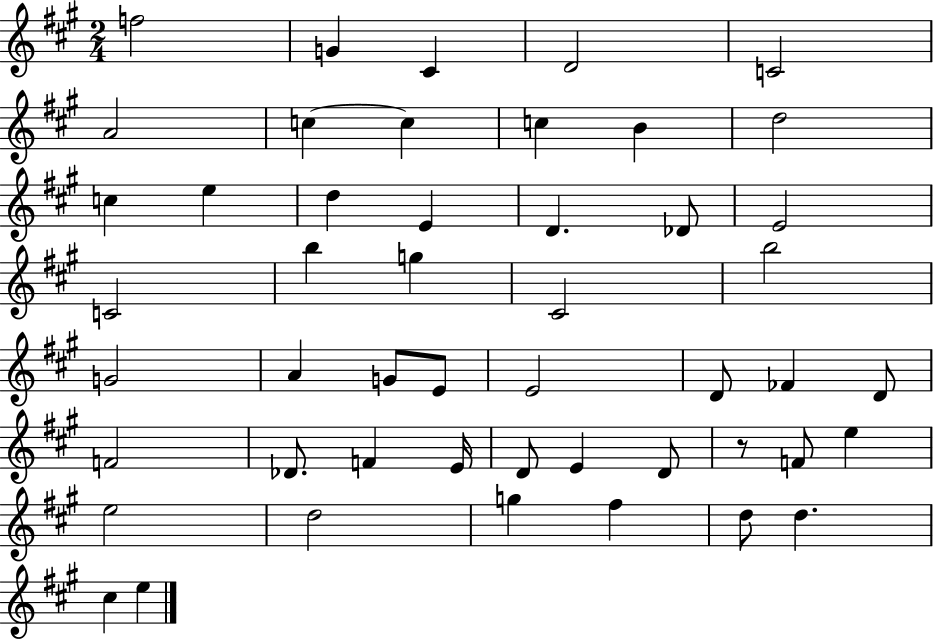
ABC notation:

X:1
T:
M:2/4
L:1/8
K:A
=f4 | =G2 C2 | D4 | =C4 |
A4 | =c2- =c2 | =c2 B2 | d4 |
=c2 e2 | d2 E2 | D3 _D | E4 |
=C4 | b2 =g2 | C4 | b4 |
=G4 | A2 =G E | E4 | D _F2 D |
=F4 | _D3/2 =F2 E/2 | D E2 D | z =F e2 |
e4 | d4 | =g2 f2 | d d3 |
c2 e2 |]